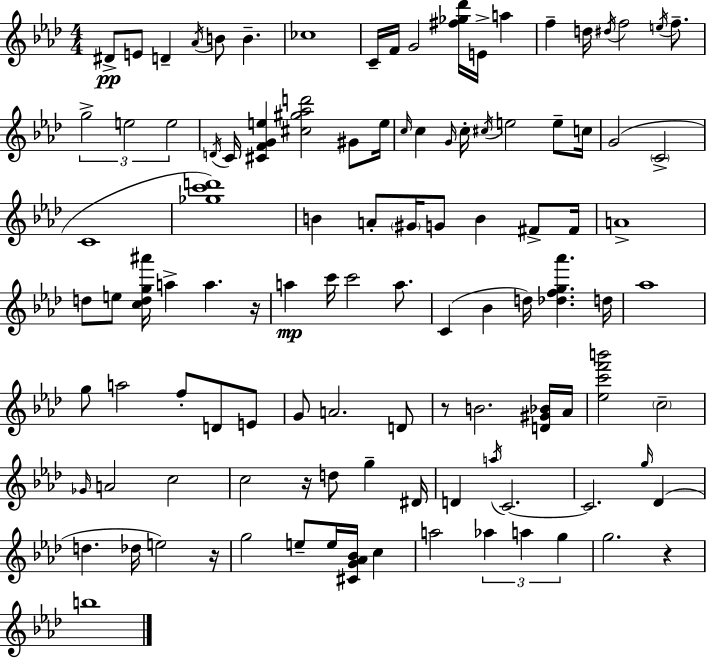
{
  \clef treble
  \numericTimeSignature
  \time 4/4
  \key aes \major
  dis'8->\pp e'8 d'4-- \acciaccatura { aes'16 } b'8 b'4.-- | ces''1 | c'16-- f'16 g'2 <fis'' ges'' des'''>16 e'16-> a''4 | f''4-- d''16 \acciaccatura { dis''16 } f''2 \acciaccatura { e''16 } f''8.-- | \break \tuplet 3/2 { g''2-> e''2 e''2 } | \acciaccatura { d'16 } c'16 <cis' f' g' e''>4 <cis'' gis'' aes'' d'''>2 gis'8 e''16 | \grace { c''16 } c''4 \grace { g'16 } c''16-. \acciaccatura { cis''16 } e''2 e''8-- c''16 | g'2( \parenthesize c'2-> | \break c'1 | <ges'' c''' d'''>1) | b'4 a'8-. \parenthesize gis'16 g'8 b'4 fis'8-> fis'16 | a'1-> | \break d''8 e''8 <c'' d'' g'' ais'''>16 a''4-> a''4. r16 | a''4\mp c'''16 c'''2 a''8. | c'4( bes'4 d''16) <des'' f'' g'' aes'''>4. d''16 | aes''1 | \break g''8 a''2 f''8-. d'8 e'8 | g'8 a'2. d'8 | r8 b'2. <d' gis' bes'>16 aes'16 | <ees'' c''' f''' b'''>2 \parenthesize c''2-- | \break \grace { ges'16 } a'2 c''2 | c''2 r16 d''8 g''4-- dis'16 | d'4 \acciaccatura { a''16 } c'2.~ | c'2. \grace { g''16 } des'4( | \break d''4. des''16 e''2) r16 | g''2 e''8-- e''16 <cis' g' aes' bes'>16 c''4 | a''2 \tuplet 3/2 { aes''4 a''4 g''4 } | g''2. r4 | \break b''1 | \bar "|."
}